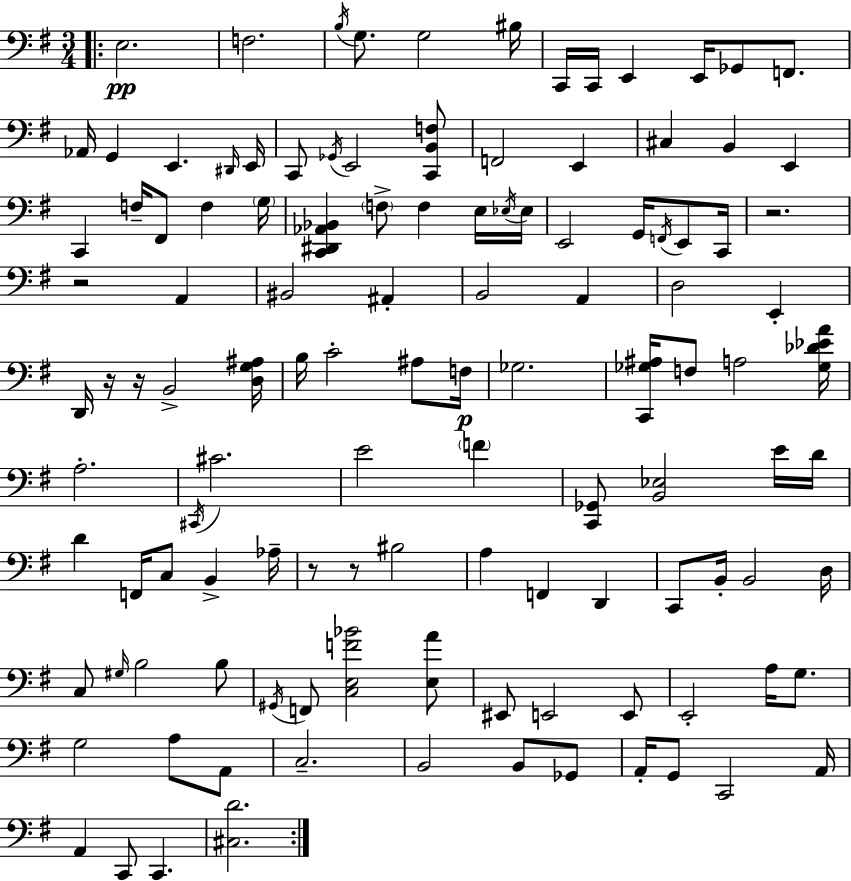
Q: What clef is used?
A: bass